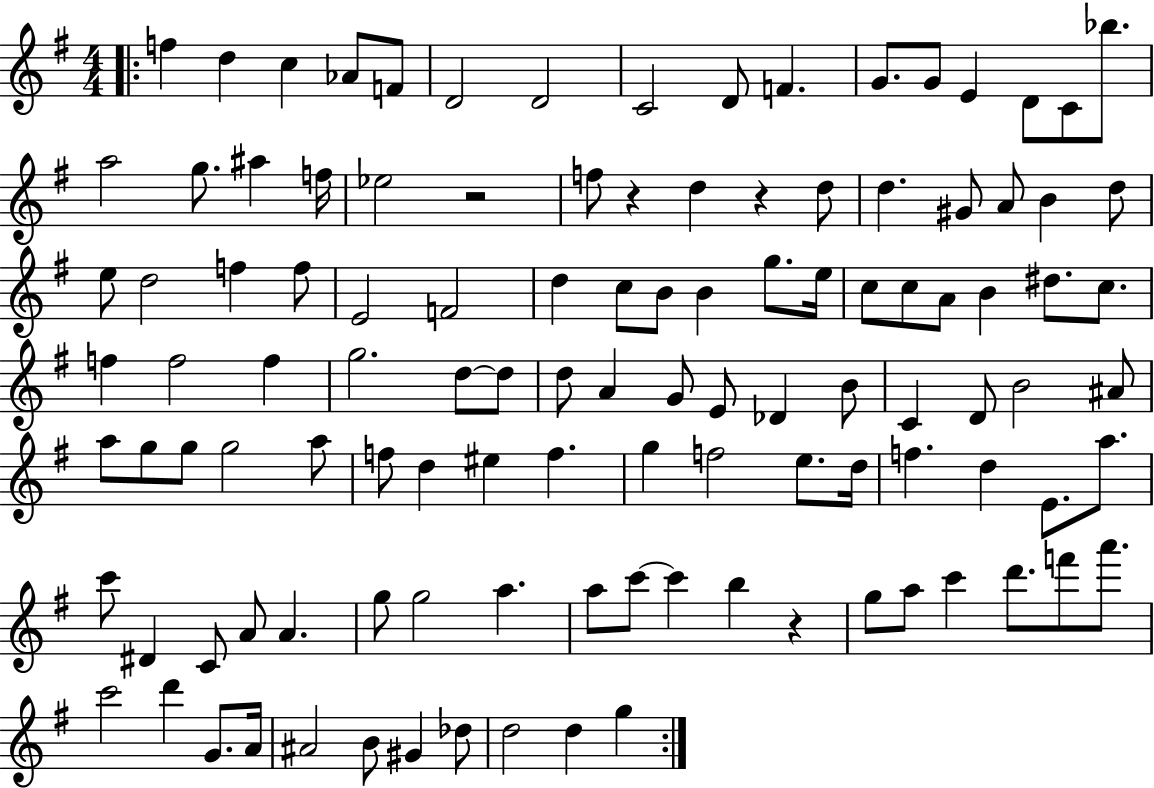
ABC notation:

X:1
T:
M:4/4
L:1/8
K:G
|: =f2 d2 c2 _A =F | D4 D4 | C4 D =F3 | G3/2 G E2 D C _b3/2 |
a4 g3/2 ^a2 =f/2 | _e4 z4 | =f z2 d2 z2 d | d3 ^G A B2 d |
e d4 =f2 =f | E4 =F4 | d2 c B B2 g3/2 e/2 | c c A B2 ^d3/2 c3/2 |
=f2 =f4 =f2 | g6 d- d | d A2 G E _D2 B | C2 D B4 ^A |
a g g g4 a | =f d2 ^e2 =f3 | g2 =f4 e3/2 d/2 | =f3 d2 E3/2 a3/2 |
c' ^D2 C A A3 | g g4 a3 | a c'- c'2 b2 z2 | g a c'2 d'3/2 =f' a'3/2 |
c'4 d'2 G3/2 A/2 | ^A4 B ^G2 _d | d4 d2 g2 :|